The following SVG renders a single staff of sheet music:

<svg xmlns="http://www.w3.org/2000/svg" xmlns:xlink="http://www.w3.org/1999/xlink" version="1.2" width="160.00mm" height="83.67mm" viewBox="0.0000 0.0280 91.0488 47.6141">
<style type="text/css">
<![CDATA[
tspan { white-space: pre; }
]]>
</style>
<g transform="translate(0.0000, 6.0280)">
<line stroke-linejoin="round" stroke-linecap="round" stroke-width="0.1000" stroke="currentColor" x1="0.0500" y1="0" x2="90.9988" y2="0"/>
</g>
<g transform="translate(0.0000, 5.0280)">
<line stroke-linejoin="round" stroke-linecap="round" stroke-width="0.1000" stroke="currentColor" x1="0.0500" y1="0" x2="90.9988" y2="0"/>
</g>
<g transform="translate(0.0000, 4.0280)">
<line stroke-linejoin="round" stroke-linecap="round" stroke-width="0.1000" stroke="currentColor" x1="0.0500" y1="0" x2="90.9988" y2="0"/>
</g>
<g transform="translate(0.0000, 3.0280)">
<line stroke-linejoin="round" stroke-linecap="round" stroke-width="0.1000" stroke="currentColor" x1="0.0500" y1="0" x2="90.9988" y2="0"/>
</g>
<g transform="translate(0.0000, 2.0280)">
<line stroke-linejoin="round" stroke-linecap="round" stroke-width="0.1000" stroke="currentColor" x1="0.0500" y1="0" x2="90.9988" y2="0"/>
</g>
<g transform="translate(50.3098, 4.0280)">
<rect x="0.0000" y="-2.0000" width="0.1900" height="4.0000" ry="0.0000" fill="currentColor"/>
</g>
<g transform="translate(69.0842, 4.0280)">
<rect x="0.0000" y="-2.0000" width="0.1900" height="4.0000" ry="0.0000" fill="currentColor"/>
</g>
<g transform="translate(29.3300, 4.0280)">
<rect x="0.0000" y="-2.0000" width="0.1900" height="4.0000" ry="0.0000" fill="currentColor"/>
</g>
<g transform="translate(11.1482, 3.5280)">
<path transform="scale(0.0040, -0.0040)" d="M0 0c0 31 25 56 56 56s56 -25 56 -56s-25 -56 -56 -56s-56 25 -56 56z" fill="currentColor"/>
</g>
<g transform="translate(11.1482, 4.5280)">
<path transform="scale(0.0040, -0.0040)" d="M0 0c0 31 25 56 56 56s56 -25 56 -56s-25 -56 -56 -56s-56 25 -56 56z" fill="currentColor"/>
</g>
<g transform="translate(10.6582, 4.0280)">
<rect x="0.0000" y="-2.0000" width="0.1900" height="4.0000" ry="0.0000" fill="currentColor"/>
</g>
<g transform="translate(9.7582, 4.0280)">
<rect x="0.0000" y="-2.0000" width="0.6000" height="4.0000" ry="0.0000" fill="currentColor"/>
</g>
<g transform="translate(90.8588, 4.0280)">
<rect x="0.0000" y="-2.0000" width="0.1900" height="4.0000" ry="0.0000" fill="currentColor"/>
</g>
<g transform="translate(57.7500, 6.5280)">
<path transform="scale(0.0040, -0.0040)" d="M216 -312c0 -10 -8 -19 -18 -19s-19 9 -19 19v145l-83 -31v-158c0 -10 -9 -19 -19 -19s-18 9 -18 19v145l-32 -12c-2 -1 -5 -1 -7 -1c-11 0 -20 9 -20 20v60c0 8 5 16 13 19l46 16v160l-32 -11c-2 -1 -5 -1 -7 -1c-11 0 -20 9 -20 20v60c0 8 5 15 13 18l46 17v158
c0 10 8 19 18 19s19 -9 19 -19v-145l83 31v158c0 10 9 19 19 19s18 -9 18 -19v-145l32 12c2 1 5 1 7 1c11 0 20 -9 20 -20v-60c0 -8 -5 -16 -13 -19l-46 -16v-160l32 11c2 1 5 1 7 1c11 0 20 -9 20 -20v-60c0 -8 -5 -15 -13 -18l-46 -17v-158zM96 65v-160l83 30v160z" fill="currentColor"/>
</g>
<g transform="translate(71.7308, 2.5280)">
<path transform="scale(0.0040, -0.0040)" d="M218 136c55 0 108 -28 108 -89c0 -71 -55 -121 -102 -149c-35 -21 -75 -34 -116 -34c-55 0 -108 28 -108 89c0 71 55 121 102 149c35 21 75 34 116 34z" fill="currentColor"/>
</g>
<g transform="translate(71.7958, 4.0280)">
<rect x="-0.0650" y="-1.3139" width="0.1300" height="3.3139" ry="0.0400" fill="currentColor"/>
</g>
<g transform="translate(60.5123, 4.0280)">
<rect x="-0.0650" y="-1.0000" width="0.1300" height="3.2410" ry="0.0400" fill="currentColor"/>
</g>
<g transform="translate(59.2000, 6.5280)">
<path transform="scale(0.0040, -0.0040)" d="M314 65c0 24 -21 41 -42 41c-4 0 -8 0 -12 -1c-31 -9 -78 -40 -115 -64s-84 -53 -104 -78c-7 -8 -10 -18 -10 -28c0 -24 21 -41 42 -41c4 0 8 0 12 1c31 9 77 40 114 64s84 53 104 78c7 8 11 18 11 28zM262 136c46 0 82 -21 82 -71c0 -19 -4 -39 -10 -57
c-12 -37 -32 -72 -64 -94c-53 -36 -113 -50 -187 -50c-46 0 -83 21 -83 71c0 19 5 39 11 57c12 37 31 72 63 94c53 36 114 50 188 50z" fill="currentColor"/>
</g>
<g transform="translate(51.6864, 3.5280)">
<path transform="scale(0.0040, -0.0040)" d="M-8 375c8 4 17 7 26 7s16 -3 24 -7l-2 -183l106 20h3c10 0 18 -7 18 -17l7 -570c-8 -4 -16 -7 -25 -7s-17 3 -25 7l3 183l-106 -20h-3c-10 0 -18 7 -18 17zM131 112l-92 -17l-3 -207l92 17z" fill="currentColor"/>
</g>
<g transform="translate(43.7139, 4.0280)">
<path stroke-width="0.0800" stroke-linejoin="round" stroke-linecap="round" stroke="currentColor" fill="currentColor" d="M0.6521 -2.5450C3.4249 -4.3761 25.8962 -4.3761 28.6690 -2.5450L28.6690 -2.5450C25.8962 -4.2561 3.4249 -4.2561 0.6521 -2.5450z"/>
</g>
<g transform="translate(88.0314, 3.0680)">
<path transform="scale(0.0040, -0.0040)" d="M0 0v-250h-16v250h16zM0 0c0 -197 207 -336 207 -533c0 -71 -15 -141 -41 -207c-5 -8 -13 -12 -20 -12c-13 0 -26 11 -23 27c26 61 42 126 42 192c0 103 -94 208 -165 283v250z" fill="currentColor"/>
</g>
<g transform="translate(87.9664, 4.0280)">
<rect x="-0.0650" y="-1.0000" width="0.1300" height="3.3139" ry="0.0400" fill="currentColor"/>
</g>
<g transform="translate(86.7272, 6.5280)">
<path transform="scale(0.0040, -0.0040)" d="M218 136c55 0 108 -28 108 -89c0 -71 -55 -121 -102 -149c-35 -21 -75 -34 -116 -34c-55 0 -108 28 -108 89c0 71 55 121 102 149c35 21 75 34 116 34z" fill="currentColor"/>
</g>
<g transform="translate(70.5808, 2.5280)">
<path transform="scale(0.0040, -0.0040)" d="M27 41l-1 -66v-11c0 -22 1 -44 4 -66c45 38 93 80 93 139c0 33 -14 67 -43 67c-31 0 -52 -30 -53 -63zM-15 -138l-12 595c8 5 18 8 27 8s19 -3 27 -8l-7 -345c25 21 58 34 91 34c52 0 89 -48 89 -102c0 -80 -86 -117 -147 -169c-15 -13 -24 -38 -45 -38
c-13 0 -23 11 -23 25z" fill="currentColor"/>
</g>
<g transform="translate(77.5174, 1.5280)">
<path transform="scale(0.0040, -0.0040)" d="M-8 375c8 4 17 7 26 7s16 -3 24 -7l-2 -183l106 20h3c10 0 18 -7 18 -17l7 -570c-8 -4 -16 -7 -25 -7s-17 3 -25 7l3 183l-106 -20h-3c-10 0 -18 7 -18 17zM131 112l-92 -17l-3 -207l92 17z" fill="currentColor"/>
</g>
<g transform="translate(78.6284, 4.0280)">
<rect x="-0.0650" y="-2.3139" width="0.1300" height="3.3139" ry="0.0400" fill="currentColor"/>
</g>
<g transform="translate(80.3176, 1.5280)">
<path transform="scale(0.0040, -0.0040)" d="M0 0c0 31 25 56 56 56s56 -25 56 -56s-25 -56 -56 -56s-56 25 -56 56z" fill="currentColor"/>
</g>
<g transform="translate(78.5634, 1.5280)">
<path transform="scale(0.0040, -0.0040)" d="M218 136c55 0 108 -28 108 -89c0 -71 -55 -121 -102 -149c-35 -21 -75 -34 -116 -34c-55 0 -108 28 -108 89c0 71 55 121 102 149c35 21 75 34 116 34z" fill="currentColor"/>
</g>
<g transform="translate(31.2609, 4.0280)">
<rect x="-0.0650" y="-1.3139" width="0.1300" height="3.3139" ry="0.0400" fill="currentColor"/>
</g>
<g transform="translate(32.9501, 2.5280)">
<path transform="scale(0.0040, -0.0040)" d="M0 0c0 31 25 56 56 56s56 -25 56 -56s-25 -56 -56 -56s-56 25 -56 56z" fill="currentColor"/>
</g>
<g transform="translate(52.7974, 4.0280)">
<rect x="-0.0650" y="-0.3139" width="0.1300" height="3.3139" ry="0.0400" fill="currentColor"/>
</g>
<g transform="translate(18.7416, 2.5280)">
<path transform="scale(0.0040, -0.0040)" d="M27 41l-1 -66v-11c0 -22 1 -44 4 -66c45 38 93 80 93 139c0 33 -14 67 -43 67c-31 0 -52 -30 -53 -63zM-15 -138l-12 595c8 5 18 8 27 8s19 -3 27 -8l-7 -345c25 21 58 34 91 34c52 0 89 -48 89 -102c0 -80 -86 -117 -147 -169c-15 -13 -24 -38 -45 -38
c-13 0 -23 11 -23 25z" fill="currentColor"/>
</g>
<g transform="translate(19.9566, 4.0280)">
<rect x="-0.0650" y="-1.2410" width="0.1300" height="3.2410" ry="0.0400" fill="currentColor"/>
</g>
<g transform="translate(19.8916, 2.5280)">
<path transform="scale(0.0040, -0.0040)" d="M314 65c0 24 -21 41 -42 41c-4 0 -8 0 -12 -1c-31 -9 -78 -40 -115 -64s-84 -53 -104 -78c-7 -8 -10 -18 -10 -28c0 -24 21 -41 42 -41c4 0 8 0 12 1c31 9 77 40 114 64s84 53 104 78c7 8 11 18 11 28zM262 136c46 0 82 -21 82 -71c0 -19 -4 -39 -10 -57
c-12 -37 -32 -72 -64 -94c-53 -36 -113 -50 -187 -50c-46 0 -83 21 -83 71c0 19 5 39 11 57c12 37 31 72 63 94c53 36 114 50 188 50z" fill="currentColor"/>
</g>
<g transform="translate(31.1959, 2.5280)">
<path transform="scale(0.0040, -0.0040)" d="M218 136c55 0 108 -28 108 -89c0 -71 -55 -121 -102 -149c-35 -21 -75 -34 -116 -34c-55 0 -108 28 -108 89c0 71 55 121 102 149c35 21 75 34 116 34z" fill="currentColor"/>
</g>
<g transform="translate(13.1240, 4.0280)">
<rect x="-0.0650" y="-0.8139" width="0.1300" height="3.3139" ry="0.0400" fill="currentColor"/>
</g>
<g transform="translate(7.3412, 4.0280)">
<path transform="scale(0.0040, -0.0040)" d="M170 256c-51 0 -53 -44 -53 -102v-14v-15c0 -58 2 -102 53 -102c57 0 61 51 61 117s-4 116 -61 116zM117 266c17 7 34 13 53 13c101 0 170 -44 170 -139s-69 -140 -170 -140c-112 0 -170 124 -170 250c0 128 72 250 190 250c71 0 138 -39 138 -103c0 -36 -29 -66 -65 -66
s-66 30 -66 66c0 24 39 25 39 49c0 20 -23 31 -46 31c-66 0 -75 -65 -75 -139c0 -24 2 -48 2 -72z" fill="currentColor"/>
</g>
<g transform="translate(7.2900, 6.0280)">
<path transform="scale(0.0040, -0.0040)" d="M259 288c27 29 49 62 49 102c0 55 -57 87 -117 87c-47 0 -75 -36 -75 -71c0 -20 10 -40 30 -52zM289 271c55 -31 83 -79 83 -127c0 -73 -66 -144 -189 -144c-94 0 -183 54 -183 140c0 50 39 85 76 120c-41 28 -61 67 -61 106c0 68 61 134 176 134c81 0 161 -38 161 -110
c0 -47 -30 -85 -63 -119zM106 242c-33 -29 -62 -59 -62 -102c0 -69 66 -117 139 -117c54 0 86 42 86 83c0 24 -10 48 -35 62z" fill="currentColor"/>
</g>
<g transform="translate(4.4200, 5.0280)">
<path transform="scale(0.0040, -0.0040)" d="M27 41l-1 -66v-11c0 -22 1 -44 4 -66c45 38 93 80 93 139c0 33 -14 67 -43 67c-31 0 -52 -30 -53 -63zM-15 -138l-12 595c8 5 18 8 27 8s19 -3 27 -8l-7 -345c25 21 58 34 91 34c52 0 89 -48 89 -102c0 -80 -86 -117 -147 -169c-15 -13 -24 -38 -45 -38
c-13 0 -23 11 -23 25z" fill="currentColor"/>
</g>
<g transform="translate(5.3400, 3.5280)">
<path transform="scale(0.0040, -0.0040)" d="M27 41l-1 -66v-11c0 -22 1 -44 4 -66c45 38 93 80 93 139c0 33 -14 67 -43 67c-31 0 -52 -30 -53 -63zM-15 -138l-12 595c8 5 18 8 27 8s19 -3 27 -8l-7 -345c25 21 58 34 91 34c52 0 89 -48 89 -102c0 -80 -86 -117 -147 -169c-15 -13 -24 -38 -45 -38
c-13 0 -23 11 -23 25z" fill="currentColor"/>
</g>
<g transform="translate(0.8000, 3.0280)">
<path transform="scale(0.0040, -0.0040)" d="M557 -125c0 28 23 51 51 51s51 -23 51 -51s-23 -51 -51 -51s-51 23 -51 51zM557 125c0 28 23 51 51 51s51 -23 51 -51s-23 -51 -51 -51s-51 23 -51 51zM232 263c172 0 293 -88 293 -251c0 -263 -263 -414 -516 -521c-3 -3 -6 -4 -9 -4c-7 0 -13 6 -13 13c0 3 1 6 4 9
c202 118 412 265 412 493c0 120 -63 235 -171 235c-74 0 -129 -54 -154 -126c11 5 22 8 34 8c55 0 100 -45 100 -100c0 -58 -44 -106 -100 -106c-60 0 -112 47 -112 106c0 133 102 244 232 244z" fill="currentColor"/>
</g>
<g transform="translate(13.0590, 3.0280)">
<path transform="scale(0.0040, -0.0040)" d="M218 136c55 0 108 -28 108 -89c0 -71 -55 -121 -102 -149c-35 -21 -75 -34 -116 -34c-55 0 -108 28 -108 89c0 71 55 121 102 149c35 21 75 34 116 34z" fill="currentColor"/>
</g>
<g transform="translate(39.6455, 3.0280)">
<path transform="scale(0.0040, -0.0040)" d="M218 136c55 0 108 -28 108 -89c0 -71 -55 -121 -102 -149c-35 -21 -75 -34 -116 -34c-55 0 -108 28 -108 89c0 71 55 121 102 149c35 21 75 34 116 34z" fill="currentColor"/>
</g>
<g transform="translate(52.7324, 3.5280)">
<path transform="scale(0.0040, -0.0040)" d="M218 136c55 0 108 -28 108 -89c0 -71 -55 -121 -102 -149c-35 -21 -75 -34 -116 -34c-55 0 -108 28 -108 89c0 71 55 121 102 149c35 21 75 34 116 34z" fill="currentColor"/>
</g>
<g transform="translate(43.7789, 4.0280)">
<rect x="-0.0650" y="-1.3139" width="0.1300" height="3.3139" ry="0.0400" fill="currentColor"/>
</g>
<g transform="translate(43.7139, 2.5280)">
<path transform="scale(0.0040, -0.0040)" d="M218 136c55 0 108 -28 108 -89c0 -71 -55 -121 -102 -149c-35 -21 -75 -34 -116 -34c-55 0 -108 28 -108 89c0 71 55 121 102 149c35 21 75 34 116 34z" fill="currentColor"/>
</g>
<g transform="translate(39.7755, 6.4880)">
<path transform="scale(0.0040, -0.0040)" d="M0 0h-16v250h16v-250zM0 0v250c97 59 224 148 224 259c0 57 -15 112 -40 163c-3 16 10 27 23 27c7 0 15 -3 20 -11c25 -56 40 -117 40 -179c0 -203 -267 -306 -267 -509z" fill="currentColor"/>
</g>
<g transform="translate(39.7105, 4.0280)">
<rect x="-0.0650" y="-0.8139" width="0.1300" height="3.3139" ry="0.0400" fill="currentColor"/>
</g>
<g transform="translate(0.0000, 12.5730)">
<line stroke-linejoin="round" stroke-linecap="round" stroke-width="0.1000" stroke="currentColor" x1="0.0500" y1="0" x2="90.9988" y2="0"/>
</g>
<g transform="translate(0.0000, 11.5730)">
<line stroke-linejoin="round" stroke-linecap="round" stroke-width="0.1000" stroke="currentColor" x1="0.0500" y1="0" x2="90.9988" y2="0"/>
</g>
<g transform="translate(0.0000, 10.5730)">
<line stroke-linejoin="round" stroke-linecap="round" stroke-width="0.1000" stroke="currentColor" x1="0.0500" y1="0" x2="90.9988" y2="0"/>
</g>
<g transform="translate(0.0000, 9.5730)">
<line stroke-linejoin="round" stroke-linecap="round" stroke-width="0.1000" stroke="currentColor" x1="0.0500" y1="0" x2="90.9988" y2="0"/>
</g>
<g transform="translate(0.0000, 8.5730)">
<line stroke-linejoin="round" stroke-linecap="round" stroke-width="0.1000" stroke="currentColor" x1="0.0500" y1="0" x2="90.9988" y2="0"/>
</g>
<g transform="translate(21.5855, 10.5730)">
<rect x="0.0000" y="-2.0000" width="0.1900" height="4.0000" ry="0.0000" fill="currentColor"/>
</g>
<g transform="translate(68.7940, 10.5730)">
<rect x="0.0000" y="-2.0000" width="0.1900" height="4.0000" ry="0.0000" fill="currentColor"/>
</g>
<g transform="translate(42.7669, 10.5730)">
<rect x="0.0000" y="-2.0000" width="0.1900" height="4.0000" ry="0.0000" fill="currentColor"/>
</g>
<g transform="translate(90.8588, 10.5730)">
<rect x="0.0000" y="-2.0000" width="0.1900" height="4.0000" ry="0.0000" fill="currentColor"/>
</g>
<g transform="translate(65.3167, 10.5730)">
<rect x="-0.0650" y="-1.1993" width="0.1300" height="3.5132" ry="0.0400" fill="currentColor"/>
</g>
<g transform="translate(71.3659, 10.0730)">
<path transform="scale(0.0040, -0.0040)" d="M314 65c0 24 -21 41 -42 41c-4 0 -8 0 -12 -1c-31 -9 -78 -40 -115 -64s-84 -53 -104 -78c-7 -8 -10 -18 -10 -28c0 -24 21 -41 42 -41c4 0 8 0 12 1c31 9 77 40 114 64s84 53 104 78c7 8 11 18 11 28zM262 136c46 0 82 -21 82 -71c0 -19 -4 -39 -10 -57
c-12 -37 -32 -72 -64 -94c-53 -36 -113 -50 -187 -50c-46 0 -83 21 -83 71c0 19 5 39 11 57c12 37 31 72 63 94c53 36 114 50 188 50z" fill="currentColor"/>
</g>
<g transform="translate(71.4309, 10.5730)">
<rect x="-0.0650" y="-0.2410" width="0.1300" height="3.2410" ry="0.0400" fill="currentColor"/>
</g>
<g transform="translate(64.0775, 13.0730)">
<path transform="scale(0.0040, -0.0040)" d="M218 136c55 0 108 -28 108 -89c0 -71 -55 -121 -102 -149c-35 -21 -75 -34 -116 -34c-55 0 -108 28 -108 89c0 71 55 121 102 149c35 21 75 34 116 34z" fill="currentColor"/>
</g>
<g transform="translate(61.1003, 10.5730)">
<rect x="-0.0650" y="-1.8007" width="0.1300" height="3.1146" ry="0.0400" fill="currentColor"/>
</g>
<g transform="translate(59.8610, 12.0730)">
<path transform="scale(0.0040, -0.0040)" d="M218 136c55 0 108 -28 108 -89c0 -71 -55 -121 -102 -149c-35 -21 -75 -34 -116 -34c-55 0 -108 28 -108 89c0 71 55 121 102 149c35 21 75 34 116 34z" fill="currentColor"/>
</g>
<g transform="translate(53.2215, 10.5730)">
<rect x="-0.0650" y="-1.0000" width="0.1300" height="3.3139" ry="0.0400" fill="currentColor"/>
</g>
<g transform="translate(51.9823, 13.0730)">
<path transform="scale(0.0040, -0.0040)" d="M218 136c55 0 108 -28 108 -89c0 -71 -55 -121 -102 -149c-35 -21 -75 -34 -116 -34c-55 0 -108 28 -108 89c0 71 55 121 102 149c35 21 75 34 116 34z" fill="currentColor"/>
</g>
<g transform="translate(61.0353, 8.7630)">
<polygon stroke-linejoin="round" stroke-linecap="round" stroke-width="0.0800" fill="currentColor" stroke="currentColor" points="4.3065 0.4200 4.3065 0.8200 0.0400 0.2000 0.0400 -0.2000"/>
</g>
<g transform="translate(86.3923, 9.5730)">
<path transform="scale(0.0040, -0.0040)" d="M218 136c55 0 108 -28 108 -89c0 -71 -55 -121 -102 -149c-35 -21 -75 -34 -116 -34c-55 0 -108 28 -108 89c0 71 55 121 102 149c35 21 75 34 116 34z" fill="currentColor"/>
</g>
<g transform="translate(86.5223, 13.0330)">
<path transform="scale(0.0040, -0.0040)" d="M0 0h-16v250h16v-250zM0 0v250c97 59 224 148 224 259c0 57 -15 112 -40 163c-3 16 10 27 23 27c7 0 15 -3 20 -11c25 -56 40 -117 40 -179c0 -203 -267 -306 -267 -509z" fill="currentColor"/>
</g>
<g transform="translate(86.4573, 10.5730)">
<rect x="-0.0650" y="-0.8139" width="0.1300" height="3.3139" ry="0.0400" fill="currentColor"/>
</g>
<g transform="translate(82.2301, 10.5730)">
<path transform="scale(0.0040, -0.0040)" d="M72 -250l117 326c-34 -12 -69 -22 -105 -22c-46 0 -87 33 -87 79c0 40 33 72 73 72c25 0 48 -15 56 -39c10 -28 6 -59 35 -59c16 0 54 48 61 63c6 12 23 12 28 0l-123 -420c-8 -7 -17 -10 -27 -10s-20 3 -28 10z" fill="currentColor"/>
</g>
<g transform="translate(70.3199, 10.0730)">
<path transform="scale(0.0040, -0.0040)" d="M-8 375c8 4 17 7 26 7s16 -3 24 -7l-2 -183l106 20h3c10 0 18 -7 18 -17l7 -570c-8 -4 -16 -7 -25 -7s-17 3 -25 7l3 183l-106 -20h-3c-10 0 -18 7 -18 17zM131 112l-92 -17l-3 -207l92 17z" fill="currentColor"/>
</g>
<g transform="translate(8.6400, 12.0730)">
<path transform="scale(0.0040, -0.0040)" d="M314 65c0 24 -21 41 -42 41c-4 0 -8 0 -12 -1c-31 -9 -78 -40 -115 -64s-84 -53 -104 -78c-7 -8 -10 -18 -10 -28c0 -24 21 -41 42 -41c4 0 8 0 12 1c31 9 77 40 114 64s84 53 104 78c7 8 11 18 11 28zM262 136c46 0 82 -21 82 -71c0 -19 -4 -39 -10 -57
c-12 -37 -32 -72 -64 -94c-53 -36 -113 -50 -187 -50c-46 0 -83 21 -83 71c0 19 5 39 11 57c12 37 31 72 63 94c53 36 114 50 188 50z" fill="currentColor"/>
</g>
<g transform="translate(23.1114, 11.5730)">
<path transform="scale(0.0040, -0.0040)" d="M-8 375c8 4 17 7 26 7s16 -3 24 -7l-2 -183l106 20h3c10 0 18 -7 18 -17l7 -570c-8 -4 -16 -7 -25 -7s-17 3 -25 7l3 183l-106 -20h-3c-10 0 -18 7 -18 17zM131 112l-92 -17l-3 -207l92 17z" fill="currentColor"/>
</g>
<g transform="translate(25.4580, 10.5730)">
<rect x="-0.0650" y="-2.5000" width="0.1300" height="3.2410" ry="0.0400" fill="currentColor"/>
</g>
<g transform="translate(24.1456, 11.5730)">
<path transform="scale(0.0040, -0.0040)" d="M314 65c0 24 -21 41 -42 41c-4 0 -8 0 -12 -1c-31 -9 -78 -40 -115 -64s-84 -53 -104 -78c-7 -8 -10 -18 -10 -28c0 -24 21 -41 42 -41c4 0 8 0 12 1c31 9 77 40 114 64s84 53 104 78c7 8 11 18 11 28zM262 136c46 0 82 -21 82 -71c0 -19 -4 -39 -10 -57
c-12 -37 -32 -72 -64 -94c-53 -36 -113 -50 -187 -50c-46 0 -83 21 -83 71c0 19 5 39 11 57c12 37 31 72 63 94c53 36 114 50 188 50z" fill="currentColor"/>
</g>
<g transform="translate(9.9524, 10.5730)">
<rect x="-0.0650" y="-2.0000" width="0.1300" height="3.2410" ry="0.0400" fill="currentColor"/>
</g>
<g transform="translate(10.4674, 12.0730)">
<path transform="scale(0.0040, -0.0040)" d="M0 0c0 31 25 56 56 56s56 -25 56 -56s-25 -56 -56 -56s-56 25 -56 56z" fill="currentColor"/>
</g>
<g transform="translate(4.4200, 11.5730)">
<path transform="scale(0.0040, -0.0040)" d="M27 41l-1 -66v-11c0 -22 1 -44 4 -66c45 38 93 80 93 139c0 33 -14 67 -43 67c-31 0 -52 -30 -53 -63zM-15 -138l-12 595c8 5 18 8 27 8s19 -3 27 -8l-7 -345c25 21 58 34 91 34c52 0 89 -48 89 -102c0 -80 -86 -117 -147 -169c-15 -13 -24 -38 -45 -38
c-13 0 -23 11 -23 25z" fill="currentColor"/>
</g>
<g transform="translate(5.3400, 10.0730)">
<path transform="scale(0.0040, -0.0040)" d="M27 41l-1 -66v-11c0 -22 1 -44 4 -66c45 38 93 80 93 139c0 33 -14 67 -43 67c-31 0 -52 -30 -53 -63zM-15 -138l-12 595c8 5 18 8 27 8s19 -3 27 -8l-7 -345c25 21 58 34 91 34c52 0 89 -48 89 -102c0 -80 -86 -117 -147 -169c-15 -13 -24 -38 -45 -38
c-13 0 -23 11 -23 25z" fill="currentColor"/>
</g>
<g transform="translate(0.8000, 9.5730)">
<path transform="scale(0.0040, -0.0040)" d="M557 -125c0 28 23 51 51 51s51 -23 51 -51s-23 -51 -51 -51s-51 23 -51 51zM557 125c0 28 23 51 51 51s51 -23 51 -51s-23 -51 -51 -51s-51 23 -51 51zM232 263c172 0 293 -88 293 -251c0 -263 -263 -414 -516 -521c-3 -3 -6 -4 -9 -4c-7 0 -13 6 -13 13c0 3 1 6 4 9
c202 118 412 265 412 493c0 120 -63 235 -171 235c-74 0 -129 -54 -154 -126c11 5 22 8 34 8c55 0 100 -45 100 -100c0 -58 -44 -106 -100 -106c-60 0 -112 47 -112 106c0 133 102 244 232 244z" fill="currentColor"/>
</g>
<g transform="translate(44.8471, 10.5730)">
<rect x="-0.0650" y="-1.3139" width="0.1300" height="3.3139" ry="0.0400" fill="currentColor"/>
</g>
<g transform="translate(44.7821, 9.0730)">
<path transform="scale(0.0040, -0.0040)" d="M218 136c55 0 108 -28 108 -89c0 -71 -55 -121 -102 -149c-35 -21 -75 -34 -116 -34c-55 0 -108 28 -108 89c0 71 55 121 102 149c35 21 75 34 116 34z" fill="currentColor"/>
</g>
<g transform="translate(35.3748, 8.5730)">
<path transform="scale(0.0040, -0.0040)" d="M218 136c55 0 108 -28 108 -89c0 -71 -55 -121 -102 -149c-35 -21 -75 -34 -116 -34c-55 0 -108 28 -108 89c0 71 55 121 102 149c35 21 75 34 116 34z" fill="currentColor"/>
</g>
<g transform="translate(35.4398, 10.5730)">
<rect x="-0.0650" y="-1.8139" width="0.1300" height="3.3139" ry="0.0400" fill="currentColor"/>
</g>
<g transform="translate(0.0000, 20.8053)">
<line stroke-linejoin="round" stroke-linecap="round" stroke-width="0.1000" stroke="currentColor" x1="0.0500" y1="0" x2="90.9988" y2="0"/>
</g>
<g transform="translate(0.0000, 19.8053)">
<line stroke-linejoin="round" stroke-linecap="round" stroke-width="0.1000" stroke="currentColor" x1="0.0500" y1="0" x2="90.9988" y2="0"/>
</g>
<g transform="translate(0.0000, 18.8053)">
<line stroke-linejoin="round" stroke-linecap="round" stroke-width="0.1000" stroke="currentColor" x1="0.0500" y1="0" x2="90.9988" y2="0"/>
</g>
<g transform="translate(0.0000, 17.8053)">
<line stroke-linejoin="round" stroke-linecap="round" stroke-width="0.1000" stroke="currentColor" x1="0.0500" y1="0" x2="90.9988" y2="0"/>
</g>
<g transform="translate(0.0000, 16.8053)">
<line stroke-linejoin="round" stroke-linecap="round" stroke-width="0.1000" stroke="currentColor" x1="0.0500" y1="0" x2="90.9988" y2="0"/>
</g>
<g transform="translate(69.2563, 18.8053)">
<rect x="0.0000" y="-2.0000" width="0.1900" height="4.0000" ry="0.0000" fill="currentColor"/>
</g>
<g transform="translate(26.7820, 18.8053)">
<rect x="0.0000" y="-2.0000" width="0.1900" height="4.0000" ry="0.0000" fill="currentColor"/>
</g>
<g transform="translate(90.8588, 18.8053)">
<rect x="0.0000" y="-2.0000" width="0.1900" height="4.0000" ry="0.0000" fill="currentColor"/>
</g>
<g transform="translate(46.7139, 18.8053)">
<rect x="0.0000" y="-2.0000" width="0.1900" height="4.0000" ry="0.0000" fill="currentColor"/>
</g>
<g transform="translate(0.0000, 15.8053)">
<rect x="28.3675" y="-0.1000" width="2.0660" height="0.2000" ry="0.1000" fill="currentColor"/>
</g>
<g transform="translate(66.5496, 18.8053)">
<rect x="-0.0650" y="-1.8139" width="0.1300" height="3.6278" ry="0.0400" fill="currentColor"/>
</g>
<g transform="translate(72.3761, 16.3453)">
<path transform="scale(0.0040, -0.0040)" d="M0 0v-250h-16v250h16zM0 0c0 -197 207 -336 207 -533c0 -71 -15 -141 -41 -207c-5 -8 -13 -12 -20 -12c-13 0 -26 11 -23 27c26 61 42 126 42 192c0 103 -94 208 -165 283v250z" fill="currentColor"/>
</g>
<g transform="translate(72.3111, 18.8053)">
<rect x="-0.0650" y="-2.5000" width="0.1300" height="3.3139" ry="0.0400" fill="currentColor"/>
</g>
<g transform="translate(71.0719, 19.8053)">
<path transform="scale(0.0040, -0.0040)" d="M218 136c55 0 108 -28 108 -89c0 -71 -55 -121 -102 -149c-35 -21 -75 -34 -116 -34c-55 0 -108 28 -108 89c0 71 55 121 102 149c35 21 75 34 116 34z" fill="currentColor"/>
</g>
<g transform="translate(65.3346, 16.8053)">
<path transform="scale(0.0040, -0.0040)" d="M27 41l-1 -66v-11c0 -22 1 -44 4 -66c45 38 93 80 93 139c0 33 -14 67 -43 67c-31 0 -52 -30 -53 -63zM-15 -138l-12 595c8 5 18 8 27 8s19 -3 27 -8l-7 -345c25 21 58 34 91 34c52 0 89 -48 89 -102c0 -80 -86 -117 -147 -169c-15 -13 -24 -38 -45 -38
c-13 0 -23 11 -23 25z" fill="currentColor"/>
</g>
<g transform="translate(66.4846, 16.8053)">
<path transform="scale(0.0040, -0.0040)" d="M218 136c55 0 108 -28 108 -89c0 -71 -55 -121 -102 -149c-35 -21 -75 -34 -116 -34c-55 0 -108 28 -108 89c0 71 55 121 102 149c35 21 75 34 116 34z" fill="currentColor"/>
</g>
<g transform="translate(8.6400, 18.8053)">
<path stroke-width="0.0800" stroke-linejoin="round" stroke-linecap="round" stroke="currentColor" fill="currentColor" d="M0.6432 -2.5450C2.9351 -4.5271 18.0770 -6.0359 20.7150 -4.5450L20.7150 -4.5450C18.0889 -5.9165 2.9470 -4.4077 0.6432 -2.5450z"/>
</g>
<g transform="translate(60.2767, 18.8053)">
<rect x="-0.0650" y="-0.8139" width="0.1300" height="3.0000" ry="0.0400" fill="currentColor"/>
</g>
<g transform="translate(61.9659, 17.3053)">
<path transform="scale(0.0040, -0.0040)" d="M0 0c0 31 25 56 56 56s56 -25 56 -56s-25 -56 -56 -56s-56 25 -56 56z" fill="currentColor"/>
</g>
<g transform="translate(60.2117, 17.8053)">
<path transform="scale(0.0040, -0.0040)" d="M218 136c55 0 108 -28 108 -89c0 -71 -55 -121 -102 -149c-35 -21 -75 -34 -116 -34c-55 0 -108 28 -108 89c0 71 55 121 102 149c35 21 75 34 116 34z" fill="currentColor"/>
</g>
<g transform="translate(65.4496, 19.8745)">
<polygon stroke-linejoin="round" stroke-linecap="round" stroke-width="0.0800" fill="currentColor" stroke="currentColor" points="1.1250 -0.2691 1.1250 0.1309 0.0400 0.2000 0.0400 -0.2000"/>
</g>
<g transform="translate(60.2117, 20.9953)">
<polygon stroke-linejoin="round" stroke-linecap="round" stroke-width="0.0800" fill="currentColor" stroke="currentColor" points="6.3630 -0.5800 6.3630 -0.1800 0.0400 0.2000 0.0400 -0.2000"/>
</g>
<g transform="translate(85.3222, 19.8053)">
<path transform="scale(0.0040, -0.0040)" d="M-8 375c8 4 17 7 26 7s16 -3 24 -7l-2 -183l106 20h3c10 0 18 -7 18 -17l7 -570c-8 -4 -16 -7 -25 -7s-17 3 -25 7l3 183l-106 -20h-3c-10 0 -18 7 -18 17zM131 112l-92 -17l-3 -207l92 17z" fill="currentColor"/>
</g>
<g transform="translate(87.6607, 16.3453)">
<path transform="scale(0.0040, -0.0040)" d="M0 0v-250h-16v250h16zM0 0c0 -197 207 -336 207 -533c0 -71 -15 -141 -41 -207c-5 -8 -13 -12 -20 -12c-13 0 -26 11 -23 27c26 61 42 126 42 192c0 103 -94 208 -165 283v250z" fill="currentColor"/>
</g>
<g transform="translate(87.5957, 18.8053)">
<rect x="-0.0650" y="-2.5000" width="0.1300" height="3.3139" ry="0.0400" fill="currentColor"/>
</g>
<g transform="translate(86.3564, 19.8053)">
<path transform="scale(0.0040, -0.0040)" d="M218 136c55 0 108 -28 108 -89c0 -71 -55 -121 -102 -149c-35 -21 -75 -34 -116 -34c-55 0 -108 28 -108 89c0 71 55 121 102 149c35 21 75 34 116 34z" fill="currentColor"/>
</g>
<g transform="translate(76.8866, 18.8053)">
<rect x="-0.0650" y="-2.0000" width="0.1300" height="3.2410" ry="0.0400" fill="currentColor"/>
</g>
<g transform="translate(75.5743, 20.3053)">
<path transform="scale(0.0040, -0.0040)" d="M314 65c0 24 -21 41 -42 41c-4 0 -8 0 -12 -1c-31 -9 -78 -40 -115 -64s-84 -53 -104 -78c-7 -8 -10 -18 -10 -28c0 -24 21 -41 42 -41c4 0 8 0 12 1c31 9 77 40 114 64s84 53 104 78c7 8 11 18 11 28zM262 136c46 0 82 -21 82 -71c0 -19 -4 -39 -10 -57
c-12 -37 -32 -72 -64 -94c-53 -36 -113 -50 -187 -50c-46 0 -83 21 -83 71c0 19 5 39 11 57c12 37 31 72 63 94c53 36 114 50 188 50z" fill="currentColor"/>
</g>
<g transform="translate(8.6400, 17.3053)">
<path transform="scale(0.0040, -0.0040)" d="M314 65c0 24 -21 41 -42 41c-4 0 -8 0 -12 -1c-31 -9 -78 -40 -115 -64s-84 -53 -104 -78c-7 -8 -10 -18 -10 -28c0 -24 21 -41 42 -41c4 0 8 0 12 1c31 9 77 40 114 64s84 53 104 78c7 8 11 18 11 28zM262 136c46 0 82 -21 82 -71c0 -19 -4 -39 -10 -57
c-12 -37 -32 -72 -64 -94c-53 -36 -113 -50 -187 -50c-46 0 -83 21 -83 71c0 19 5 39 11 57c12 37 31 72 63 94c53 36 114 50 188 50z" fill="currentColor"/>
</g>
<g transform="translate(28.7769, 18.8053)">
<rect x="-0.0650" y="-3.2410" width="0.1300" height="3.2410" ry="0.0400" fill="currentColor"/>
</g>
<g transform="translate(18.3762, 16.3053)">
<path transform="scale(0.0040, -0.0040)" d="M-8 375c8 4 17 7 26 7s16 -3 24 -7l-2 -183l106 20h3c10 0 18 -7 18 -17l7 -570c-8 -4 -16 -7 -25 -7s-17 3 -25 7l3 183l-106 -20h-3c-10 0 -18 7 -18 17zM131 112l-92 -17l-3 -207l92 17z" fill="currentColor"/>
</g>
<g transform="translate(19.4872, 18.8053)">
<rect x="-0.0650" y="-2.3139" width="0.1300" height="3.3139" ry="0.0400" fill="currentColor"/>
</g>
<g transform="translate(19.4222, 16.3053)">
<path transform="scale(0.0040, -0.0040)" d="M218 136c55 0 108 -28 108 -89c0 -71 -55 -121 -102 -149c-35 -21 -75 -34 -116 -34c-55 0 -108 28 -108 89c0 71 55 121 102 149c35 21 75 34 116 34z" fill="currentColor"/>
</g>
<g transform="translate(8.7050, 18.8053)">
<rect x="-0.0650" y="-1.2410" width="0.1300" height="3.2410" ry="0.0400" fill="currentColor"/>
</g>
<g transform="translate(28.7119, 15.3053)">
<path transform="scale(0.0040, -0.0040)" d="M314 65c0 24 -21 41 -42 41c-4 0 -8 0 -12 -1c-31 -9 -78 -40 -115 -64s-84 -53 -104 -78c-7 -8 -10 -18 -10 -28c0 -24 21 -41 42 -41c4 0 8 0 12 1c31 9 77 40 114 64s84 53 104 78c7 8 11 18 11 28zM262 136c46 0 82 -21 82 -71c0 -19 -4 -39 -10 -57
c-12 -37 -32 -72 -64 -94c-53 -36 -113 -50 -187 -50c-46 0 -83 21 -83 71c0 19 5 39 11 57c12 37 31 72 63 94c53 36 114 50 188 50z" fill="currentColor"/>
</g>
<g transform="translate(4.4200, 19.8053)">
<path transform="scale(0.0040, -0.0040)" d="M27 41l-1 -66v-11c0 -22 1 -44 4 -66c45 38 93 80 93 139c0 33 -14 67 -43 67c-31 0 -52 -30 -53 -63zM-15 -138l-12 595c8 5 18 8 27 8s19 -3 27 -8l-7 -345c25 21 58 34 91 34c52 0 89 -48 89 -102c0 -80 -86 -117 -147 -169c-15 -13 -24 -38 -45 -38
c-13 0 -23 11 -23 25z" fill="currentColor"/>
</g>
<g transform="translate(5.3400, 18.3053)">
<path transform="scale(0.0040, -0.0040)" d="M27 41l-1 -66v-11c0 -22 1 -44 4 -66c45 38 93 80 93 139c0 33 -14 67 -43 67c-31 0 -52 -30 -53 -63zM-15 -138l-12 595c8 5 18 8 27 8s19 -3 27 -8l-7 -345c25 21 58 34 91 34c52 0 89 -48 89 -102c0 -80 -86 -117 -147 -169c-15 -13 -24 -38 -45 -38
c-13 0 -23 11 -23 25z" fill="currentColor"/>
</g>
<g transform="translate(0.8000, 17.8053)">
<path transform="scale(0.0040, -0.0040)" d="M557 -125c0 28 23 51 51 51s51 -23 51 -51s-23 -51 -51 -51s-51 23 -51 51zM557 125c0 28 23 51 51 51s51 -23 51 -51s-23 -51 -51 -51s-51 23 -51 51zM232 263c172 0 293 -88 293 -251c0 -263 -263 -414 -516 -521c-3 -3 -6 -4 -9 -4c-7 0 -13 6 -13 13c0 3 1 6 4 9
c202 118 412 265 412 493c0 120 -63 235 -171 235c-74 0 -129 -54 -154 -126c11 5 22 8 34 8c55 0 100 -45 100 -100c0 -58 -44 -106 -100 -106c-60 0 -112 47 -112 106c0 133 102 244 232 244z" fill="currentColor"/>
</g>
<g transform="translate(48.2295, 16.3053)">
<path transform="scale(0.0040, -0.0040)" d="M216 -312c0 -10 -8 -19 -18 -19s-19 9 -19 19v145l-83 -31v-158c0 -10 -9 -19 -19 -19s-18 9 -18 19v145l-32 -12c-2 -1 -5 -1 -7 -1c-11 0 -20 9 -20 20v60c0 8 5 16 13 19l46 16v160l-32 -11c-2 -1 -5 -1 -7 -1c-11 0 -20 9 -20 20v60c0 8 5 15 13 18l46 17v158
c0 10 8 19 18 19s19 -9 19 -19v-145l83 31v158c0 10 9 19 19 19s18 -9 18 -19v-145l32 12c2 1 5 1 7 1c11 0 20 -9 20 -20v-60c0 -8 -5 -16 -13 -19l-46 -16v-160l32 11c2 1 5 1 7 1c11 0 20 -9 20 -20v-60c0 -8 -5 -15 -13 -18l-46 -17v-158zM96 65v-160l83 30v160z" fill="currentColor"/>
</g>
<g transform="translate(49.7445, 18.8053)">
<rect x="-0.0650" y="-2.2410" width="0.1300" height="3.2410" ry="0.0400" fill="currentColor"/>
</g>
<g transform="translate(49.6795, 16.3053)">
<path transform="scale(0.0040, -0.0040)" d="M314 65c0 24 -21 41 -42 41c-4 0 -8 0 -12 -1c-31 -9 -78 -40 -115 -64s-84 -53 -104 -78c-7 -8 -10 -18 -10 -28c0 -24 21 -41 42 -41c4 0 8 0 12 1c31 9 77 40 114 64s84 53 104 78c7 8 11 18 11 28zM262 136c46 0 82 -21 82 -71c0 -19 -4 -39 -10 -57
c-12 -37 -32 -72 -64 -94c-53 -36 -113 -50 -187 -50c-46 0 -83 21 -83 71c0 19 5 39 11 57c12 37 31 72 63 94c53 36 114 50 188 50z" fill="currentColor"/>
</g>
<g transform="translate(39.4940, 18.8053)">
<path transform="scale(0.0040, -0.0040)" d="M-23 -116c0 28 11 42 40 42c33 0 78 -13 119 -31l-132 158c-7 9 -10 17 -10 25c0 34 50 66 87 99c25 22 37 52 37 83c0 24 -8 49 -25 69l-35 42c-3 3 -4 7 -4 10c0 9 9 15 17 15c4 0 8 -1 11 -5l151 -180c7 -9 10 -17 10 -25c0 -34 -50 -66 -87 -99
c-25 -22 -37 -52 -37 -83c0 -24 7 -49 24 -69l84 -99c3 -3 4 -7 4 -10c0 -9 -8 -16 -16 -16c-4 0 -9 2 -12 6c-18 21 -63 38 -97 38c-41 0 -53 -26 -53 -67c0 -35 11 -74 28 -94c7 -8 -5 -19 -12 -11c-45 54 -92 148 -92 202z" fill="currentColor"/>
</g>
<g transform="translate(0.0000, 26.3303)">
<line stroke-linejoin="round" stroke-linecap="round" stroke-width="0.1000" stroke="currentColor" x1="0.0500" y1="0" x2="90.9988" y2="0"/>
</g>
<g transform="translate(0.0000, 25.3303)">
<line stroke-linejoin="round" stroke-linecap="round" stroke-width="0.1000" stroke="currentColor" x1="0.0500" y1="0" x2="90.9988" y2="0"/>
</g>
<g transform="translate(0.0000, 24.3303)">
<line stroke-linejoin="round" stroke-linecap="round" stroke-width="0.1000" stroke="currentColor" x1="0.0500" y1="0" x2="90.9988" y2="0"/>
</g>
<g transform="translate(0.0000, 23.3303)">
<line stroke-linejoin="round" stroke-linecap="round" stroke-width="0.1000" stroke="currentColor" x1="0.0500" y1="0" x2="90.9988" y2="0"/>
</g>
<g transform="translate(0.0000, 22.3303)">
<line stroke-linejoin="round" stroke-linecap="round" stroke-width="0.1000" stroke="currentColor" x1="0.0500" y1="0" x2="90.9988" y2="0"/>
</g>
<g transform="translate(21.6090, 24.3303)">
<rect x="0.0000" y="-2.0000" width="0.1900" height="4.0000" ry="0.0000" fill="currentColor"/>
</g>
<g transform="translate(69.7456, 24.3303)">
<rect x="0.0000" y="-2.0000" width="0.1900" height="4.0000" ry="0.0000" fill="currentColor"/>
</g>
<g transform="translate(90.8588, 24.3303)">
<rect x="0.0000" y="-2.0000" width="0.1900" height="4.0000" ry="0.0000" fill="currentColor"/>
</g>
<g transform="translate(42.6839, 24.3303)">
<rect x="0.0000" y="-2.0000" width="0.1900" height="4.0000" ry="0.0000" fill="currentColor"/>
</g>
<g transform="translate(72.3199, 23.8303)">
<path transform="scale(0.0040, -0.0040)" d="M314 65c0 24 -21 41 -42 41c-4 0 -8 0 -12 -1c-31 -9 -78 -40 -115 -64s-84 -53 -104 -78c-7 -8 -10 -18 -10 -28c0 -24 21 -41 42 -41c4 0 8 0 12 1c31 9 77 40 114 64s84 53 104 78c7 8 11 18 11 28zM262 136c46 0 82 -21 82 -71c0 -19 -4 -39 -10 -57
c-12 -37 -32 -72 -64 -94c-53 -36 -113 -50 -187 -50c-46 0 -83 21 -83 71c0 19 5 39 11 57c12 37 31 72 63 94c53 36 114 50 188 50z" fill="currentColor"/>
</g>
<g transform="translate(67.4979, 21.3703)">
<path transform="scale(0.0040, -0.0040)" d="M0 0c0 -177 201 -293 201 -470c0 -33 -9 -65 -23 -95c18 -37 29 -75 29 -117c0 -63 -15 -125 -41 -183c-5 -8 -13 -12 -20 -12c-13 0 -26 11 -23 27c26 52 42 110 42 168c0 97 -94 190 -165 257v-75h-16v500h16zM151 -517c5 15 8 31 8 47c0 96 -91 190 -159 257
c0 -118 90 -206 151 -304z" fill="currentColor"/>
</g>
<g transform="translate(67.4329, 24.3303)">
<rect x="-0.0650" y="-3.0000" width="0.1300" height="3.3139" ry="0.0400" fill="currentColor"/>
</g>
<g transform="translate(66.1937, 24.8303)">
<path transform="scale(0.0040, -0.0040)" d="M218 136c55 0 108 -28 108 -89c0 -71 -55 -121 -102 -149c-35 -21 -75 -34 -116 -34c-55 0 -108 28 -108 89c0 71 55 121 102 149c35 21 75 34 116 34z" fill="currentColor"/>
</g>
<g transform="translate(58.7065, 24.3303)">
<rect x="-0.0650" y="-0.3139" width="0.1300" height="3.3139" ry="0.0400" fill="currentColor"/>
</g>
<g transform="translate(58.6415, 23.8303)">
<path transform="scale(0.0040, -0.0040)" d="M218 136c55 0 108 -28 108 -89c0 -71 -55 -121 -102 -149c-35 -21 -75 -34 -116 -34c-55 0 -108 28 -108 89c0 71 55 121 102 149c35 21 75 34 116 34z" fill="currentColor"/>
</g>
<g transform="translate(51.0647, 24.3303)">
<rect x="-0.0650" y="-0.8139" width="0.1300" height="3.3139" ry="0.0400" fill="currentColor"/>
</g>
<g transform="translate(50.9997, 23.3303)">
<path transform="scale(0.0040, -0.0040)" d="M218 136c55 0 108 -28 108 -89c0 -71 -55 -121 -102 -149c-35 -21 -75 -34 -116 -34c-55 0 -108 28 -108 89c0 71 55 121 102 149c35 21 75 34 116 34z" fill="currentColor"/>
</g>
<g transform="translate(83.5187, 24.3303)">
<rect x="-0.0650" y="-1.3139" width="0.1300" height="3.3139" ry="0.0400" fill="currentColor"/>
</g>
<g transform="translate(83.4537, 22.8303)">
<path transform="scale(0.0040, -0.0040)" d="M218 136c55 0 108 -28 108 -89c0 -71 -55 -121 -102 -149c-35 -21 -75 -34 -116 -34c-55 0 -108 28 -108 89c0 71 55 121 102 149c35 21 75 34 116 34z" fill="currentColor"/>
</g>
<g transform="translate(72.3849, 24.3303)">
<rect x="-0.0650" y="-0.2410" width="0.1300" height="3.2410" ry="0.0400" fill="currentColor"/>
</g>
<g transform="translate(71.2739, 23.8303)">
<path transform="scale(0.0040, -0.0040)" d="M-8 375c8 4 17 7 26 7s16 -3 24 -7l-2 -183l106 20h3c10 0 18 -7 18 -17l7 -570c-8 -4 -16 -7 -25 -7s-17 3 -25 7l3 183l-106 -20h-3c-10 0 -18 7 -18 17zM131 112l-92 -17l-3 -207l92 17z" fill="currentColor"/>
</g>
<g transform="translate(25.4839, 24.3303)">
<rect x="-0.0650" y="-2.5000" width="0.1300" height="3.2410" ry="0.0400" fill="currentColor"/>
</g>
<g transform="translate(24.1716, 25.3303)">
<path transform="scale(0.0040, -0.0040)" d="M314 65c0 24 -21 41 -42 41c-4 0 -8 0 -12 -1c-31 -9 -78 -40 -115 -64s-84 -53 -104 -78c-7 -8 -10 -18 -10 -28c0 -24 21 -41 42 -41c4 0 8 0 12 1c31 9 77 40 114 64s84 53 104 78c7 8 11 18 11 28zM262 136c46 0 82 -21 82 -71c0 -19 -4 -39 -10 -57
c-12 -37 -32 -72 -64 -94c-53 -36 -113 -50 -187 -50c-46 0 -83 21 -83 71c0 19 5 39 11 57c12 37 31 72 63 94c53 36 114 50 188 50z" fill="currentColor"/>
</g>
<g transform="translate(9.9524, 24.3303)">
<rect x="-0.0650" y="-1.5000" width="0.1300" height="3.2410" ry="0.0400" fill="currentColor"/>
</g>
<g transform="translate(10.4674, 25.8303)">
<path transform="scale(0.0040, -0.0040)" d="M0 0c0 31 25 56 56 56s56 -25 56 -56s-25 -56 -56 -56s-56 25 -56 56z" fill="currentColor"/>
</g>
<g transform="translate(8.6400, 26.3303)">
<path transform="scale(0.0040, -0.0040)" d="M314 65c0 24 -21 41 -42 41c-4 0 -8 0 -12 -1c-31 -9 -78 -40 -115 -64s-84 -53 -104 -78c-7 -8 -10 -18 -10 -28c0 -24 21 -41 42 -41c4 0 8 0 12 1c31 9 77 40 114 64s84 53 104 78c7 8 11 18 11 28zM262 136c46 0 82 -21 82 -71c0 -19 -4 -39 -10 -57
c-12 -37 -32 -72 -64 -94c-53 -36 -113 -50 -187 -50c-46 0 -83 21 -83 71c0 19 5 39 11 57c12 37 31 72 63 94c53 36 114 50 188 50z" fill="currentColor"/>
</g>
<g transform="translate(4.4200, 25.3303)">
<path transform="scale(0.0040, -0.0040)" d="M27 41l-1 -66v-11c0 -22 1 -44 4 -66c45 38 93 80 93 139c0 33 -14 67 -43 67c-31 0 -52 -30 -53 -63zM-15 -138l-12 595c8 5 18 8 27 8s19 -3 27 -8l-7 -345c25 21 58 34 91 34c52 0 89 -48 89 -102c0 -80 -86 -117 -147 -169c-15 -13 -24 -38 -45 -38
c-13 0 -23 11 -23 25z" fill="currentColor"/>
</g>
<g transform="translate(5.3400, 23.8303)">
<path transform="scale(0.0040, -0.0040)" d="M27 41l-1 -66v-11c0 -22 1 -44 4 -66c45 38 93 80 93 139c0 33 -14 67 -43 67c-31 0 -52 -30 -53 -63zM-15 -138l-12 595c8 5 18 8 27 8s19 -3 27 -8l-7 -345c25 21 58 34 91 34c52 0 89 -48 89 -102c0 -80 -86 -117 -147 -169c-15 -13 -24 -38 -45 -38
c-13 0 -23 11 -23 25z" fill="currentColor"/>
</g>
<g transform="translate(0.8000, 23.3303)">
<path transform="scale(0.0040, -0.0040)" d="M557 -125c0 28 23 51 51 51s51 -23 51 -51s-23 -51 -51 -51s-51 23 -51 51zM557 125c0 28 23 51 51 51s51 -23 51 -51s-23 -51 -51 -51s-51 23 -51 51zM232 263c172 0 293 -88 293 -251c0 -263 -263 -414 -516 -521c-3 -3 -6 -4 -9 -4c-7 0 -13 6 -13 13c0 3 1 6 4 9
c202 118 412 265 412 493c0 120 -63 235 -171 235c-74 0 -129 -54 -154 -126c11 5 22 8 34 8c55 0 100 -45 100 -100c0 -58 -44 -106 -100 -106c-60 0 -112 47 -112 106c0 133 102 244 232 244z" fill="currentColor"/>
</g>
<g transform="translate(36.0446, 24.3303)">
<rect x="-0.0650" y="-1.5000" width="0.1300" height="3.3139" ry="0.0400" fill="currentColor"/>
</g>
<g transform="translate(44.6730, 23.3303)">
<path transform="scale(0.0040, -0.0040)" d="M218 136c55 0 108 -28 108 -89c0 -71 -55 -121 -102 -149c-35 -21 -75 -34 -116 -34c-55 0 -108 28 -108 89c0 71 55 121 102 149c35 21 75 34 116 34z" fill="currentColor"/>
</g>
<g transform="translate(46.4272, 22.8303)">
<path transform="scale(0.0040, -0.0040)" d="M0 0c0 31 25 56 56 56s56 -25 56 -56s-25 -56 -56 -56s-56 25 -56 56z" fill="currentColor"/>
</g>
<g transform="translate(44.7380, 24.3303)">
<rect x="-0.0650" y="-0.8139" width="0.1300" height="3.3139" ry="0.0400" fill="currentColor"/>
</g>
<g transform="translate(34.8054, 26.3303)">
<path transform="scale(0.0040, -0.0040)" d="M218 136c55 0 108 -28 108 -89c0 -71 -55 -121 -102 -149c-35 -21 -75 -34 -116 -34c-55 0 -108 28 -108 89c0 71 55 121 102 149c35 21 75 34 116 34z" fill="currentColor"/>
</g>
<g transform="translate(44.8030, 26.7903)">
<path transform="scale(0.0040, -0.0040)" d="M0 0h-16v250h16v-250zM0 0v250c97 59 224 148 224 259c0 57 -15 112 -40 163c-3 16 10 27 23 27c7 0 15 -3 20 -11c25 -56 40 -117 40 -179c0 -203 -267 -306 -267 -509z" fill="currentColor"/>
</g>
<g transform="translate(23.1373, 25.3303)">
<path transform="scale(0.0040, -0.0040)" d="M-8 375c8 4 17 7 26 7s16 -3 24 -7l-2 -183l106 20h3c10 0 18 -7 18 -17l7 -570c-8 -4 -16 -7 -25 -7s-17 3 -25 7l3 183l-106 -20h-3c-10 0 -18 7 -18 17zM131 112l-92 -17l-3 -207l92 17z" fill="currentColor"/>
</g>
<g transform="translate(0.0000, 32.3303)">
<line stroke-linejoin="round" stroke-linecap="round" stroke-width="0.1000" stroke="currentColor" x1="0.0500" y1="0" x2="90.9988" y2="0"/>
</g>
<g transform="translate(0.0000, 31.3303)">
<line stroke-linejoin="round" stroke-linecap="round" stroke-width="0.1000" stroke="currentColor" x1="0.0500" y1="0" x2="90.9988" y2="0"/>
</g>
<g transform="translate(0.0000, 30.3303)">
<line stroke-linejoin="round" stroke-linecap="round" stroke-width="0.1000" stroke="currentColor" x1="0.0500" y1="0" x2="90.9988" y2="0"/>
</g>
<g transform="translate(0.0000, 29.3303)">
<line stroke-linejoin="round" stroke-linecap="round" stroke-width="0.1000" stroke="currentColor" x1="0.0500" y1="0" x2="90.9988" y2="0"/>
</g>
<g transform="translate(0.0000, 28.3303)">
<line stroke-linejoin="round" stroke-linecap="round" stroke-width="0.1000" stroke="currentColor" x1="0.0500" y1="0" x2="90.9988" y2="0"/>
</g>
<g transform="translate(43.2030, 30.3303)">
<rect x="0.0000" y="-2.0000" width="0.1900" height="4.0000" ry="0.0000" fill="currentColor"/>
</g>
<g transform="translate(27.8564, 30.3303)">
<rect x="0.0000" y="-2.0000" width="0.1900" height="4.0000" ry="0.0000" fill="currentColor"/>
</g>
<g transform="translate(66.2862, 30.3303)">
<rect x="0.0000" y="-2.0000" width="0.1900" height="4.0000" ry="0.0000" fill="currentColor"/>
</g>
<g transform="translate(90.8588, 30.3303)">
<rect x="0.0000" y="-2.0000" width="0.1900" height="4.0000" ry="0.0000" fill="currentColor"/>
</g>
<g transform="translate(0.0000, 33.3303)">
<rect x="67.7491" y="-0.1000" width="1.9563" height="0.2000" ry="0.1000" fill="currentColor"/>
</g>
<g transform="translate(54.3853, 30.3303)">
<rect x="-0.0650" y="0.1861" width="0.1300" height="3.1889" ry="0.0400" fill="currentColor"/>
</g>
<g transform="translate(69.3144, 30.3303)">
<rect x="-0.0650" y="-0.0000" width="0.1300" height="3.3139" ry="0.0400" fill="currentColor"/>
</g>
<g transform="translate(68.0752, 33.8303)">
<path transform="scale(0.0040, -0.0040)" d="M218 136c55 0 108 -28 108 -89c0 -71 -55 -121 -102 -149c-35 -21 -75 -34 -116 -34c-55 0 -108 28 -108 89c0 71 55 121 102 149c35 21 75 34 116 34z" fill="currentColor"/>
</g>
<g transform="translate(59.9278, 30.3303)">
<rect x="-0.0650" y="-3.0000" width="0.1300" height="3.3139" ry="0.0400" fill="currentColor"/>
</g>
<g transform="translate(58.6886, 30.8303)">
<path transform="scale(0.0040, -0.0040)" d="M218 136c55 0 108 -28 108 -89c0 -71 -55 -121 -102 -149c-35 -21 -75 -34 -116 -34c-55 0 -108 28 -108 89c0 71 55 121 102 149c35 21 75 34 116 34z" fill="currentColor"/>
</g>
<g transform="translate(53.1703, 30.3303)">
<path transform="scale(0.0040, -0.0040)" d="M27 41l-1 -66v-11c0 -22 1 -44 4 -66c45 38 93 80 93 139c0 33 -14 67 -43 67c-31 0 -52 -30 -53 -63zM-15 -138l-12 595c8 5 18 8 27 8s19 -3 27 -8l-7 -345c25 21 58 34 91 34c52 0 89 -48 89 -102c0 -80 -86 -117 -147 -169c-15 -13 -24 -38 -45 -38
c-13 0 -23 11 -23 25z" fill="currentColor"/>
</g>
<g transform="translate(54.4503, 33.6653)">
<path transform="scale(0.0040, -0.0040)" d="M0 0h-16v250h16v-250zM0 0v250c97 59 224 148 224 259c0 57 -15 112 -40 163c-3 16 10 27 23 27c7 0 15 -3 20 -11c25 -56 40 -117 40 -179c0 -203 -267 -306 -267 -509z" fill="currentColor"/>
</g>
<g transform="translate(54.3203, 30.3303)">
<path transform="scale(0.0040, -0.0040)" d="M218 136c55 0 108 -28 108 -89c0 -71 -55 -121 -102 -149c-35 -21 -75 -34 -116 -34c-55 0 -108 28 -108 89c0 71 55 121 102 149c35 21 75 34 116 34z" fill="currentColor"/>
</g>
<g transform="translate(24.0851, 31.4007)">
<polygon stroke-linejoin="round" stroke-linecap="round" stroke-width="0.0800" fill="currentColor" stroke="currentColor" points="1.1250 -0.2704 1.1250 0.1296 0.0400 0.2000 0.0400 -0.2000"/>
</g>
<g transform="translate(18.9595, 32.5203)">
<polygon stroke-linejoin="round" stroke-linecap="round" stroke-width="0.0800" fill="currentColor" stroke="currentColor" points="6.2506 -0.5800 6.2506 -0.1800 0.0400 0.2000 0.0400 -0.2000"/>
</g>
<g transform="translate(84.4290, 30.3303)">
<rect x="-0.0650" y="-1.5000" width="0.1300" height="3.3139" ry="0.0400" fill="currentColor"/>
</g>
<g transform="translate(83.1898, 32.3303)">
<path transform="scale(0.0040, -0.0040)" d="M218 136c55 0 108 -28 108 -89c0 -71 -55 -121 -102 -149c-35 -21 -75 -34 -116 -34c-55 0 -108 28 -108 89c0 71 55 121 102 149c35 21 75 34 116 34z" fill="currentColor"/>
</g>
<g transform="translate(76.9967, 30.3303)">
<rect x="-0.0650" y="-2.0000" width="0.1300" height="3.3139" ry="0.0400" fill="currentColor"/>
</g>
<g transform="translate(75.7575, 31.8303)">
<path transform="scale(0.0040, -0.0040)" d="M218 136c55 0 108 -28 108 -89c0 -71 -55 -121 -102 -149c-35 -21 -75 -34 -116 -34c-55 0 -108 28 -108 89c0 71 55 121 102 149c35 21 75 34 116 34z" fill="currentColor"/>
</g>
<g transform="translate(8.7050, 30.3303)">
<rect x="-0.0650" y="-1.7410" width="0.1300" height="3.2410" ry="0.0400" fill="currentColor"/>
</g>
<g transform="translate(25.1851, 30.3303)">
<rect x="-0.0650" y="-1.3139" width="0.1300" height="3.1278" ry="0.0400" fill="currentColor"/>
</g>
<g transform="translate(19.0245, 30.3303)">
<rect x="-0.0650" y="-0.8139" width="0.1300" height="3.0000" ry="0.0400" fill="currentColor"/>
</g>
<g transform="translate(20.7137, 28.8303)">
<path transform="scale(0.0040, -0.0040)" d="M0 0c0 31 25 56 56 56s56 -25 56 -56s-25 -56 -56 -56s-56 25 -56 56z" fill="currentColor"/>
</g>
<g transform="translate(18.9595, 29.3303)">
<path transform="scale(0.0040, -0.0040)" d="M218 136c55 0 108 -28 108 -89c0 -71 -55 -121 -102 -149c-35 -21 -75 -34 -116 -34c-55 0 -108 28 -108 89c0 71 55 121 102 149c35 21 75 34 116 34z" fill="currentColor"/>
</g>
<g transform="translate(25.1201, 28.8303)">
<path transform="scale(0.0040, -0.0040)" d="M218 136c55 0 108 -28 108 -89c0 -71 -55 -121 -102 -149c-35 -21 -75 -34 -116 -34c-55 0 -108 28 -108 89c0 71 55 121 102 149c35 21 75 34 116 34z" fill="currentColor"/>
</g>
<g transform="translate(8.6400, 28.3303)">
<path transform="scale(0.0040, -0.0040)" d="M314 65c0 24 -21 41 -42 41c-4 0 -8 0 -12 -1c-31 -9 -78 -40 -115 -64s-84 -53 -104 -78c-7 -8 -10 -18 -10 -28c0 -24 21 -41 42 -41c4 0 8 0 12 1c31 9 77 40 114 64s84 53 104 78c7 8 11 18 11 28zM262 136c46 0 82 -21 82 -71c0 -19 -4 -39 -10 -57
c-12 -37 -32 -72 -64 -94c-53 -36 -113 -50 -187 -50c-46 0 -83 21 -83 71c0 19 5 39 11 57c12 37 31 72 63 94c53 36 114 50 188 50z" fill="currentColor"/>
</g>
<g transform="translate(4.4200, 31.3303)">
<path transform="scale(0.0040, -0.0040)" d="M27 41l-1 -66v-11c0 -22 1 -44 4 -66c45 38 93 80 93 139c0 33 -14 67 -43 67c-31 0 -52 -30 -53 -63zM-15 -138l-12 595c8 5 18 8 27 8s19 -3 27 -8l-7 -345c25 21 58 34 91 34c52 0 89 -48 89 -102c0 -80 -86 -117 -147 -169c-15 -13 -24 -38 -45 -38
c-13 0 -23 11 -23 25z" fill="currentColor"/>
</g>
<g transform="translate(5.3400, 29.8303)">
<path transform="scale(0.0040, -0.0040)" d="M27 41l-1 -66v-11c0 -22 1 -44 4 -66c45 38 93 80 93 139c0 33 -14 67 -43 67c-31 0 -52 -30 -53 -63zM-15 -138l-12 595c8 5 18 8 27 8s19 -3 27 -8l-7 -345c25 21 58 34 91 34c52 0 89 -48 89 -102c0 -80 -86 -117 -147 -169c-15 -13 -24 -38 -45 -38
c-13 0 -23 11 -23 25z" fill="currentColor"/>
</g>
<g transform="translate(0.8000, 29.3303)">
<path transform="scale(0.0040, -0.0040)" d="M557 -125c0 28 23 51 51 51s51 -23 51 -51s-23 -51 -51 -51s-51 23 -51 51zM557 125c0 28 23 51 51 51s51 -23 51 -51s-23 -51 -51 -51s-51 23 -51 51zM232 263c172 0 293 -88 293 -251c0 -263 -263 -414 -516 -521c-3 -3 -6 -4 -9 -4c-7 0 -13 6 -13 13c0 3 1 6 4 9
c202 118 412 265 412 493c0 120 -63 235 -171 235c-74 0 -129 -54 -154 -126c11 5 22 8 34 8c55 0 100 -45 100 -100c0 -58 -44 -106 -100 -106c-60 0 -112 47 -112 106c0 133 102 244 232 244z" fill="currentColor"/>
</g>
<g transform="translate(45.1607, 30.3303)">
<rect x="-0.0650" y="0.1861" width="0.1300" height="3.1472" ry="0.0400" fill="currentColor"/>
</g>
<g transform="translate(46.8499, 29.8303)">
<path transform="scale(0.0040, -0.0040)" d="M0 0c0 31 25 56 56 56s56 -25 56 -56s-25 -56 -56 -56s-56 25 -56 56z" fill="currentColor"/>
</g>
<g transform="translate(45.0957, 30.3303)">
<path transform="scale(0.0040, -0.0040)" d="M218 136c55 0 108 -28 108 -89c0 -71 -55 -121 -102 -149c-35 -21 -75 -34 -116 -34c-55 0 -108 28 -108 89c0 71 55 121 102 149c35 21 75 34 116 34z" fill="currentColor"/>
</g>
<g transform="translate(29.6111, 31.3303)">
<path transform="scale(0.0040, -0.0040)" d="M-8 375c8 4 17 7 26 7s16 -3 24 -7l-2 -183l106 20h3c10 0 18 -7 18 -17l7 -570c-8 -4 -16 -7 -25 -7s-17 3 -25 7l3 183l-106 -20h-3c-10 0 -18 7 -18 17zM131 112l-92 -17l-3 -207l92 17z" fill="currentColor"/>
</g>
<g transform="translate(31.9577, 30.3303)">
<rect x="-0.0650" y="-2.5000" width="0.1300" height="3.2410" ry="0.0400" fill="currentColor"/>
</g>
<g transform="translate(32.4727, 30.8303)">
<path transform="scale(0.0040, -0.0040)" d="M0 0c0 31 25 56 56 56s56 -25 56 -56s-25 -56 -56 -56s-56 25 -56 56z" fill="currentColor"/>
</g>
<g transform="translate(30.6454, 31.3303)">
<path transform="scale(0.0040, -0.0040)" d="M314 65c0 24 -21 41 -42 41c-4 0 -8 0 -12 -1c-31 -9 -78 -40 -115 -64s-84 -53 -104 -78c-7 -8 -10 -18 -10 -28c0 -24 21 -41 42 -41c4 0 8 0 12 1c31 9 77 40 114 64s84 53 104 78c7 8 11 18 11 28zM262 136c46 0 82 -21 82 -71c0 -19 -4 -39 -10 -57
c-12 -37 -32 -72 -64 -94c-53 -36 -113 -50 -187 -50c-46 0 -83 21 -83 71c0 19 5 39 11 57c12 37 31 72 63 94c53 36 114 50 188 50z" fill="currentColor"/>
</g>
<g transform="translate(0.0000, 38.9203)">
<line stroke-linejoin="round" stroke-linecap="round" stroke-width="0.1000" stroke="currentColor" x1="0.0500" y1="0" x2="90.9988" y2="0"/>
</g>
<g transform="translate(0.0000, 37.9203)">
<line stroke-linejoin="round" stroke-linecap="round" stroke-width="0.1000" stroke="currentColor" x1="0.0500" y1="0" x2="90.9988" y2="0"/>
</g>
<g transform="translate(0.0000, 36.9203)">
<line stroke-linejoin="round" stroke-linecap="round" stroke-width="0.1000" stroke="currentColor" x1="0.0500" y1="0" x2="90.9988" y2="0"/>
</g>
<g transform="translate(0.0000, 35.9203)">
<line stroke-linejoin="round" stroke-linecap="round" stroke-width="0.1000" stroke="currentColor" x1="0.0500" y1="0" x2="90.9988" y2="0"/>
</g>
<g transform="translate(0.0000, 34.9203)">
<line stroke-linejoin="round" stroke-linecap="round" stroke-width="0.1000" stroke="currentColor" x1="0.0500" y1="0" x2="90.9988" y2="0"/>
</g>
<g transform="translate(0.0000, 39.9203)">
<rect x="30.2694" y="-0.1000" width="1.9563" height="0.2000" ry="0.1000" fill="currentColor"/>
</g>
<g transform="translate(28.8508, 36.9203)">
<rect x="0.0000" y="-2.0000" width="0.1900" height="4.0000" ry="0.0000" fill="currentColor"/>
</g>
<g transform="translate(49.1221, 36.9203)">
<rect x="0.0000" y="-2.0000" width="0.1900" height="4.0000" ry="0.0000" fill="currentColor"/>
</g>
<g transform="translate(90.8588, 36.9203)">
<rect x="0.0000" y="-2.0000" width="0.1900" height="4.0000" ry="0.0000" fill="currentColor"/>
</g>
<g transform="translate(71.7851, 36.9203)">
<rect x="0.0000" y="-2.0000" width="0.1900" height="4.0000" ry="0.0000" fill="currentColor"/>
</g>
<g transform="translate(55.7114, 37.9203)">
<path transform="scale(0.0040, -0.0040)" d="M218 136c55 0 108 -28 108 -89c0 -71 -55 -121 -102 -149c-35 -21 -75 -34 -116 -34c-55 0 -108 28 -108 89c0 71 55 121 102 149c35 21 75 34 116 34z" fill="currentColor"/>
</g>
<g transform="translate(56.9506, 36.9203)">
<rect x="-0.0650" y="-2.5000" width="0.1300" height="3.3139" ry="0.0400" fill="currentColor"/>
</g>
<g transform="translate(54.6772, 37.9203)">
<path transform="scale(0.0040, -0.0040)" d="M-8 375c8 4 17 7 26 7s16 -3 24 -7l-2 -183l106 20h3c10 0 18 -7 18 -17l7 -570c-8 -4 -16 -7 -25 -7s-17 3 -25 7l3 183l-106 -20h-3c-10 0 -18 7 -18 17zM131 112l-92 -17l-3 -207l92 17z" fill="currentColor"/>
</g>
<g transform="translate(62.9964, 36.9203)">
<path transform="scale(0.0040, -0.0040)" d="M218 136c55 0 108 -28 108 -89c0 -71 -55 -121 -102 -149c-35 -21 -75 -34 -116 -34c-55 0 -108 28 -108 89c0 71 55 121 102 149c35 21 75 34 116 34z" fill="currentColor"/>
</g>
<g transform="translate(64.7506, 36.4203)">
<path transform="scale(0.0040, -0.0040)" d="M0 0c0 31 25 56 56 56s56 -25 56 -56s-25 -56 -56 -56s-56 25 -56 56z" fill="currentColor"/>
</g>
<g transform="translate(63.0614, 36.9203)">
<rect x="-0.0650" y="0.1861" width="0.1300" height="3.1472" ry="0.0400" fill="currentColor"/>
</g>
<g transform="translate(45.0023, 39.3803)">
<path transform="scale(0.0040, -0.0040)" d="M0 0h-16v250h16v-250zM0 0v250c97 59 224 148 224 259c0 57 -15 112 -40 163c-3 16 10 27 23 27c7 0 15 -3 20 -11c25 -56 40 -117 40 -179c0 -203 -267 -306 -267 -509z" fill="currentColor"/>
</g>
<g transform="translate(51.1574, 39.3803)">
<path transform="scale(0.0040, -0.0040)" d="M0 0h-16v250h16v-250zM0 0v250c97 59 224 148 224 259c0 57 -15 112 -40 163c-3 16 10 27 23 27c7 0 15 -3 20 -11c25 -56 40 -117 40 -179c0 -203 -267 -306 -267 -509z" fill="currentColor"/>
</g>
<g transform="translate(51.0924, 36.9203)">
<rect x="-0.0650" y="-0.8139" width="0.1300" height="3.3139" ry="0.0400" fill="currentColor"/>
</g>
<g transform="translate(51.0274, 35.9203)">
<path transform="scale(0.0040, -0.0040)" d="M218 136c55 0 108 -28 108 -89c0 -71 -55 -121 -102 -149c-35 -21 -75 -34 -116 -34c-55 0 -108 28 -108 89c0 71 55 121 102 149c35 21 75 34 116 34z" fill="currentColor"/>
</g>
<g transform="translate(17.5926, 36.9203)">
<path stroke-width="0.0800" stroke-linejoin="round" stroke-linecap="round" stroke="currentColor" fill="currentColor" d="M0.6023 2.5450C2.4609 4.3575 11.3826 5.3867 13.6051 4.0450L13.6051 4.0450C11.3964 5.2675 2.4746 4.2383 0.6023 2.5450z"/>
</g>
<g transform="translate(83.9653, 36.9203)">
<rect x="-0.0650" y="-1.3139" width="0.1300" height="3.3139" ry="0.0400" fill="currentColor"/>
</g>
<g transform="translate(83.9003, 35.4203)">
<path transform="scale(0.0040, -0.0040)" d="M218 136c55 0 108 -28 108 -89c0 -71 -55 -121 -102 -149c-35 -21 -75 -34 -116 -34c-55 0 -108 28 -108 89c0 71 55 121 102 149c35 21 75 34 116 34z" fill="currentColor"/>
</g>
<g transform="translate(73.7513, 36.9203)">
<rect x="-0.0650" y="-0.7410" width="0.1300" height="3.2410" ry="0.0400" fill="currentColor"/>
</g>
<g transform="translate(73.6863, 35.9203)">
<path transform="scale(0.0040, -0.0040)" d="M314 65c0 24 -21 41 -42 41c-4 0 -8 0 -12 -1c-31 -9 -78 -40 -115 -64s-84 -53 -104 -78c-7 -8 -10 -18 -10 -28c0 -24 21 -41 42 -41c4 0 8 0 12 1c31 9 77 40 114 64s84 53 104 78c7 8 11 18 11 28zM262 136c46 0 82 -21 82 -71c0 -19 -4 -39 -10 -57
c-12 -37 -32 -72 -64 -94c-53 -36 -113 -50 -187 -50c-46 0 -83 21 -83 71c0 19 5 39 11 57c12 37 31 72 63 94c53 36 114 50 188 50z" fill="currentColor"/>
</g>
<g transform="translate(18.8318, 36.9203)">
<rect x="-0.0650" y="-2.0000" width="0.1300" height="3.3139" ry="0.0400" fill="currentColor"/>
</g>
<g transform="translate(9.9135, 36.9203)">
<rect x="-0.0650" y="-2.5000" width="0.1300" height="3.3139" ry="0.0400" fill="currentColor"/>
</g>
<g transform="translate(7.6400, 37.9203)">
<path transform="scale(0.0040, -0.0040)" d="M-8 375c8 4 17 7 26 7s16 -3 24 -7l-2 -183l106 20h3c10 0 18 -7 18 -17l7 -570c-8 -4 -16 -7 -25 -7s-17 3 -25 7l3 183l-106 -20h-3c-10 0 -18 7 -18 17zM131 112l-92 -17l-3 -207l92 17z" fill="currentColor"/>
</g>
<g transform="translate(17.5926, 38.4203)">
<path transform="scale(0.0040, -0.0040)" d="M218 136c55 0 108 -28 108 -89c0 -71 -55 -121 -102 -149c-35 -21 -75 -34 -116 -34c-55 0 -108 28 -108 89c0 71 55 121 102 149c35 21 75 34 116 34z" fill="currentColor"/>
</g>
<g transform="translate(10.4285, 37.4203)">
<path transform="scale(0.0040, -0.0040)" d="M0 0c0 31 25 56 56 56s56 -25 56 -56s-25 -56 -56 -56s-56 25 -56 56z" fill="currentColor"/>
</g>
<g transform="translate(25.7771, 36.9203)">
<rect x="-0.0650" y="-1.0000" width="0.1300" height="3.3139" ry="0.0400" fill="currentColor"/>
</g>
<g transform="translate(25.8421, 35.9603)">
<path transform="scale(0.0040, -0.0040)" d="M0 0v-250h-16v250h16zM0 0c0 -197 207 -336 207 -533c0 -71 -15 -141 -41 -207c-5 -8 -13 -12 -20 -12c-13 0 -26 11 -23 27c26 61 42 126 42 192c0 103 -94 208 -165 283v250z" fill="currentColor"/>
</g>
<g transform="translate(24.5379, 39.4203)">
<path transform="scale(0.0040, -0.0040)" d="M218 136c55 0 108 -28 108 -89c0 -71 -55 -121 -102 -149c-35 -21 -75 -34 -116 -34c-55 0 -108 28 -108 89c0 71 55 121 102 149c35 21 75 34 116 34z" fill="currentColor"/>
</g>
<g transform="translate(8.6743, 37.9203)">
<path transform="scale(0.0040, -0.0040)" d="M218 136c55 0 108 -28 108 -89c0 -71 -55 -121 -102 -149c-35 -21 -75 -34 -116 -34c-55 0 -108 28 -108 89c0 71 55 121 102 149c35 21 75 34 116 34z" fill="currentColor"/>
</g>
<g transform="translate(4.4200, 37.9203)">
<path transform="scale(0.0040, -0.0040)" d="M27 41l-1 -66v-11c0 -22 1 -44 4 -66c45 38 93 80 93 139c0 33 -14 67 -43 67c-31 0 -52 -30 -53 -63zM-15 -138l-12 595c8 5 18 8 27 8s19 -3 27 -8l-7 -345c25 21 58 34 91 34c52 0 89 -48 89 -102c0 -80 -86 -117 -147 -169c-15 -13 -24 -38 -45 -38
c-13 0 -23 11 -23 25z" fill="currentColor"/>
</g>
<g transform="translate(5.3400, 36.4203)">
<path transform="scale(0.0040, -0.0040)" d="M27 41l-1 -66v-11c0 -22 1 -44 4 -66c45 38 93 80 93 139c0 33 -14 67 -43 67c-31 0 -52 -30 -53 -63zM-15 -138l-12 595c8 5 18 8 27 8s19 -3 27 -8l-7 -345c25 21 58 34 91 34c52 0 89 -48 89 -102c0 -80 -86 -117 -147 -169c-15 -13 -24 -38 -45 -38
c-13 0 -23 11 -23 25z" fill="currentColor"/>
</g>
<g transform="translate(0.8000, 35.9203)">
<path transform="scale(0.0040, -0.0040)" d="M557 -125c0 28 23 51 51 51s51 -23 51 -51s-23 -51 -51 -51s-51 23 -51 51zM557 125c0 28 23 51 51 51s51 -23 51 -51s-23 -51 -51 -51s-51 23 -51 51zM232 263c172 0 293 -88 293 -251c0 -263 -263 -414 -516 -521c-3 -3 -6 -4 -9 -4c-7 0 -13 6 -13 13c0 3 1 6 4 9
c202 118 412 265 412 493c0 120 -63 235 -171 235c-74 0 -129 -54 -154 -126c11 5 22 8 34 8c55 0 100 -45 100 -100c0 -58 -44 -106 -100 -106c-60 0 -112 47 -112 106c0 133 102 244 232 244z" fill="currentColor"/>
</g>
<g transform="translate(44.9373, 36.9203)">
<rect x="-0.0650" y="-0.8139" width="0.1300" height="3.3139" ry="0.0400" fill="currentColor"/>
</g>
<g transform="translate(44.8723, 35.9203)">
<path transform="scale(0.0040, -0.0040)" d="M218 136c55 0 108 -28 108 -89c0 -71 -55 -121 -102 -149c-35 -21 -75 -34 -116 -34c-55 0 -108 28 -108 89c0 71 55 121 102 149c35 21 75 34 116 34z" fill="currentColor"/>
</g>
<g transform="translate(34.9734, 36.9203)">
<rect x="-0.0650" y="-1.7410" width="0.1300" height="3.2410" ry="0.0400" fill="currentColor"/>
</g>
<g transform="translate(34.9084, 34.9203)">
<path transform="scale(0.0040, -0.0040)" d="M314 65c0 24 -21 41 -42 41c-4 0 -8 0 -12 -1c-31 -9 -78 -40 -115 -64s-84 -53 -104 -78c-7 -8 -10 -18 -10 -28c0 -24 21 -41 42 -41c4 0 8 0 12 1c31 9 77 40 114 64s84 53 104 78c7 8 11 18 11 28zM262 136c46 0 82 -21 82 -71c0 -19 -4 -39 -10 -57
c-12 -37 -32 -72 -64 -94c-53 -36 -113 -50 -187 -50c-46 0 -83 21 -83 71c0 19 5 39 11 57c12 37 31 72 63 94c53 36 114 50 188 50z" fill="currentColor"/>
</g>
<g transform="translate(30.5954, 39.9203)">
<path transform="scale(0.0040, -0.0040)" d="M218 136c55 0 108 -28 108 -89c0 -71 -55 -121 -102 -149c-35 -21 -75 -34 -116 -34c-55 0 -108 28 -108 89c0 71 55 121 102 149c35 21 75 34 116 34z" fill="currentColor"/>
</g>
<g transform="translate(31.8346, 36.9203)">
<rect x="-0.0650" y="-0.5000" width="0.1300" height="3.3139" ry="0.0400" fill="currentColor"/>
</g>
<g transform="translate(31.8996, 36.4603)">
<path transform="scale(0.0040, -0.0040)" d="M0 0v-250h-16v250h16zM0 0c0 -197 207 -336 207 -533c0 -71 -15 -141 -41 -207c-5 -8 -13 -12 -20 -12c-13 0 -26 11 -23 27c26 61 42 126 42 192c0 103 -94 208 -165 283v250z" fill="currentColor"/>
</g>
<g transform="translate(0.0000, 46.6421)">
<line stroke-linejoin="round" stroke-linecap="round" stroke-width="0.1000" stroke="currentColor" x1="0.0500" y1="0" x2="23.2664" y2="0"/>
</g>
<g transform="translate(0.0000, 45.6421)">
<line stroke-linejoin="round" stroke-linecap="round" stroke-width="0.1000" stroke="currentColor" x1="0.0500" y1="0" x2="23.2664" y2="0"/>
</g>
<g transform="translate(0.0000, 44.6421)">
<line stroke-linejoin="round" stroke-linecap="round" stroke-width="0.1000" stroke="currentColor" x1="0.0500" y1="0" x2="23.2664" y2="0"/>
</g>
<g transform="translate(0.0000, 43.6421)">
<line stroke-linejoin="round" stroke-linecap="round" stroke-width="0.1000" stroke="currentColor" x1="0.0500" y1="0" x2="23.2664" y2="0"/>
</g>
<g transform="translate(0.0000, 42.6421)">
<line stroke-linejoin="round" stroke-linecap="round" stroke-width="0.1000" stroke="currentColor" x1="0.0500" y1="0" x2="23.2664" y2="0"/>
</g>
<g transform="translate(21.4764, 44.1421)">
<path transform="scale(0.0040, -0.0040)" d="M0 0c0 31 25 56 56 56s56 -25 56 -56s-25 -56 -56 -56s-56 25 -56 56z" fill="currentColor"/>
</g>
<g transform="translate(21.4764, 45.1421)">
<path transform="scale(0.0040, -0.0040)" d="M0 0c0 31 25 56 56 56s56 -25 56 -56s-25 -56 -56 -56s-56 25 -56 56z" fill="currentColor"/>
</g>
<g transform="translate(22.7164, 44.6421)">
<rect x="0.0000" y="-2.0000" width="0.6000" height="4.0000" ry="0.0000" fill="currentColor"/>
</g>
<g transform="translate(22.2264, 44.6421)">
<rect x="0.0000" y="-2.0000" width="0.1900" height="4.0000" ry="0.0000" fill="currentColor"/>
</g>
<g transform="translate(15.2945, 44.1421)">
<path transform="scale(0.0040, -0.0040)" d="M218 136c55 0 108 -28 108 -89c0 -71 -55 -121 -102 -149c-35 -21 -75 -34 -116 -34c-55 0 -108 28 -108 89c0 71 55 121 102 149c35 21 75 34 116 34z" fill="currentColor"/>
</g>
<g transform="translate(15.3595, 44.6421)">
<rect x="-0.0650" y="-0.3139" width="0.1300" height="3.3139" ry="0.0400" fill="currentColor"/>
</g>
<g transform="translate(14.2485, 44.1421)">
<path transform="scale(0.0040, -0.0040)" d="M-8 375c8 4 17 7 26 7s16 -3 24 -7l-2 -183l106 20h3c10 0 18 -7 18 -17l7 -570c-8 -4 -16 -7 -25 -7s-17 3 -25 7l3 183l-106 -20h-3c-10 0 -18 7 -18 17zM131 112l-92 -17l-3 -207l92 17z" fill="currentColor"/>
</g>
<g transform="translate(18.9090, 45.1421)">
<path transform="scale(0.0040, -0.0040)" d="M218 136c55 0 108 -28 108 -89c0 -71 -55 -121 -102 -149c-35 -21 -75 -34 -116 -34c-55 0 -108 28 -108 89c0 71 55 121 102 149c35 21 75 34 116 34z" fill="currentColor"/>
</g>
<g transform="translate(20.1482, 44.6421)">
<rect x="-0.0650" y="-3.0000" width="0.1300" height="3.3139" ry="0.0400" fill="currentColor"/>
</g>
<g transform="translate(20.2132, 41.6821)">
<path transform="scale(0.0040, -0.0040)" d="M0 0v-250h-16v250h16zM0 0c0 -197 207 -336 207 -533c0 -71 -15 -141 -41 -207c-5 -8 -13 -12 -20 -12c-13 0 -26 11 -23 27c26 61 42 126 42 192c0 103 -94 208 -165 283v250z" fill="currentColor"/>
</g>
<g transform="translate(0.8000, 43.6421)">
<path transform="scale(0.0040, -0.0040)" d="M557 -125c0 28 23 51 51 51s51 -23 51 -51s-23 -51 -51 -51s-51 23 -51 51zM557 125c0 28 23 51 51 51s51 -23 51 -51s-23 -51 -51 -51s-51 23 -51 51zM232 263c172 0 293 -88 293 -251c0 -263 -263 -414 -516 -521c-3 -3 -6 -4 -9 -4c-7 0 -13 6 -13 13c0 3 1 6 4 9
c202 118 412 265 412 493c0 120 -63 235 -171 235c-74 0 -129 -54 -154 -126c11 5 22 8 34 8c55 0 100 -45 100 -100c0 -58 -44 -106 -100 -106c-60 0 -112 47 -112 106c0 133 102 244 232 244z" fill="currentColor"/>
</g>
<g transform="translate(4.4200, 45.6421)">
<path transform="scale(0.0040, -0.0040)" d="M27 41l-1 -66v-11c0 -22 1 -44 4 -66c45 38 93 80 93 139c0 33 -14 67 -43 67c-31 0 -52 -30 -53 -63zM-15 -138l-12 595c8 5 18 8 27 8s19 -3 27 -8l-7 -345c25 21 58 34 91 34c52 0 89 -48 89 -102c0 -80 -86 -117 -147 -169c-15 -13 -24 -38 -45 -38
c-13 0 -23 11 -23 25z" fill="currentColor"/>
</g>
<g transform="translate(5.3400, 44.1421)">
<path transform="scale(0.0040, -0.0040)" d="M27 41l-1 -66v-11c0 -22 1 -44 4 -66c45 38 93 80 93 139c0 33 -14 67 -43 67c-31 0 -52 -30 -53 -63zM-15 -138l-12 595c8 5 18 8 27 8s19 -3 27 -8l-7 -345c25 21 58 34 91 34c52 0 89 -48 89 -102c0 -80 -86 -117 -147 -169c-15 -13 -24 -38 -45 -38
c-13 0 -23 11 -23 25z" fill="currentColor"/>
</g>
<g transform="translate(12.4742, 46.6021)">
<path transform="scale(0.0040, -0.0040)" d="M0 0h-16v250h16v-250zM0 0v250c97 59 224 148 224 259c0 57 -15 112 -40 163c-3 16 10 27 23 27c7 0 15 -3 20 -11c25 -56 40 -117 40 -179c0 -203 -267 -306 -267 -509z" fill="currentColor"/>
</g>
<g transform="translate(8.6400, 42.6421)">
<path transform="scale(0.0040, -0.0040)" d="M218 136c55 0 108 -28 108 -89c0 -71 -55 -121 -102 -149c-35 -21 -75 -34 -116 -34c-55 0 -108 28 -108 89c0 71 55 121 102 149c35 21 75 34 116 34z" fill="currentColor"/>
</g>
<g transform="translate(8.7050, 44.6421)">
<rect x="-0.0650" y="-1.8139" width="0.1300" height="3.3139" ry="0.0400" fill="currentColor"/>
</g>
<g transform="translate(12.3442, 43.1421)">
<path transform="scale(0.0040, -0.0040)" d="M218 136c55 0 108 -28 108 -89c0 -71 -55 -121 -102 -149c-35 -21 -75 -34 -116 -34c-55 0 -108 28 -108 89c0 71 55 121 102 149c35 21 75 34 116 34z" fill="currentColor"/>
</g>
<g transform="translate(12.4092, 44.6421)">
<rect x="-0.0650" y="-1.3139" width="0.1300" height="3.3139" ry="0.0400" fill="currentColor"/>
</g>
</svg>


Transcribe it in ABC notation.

X:1
T:
M:6/8
L:1/8
K:Bb clef=bass
|: F,2 _G,4 | G,3 F, (G,2 | =E,2 ^F,,4 | _G,2) =B,3 F,, |
A,,6 | =B,,4 A,2 | G,2 F,,2 A,, F,, | =E,4 z F, |
(G,4 =B,2 | D4) z2 | ^B,4 F,3/2 _A,/2 | B,, A,,4 =B,, |
G,,6 | =B,,4 G,,2 | F,3/2 F,2 E,2 C,/2 | =E,4 G,2 |
A,4 F,3/2 G,/2 | =B,,6 | D,3 _D, C,2 | D,,2 A,,2 G,,2 |
=B,,3 (A,,2 F,, | E,,) A,4 F, | F, =B,,2 D,3 | F,4 G,2 |
A,2 G, =E,2 C, :|